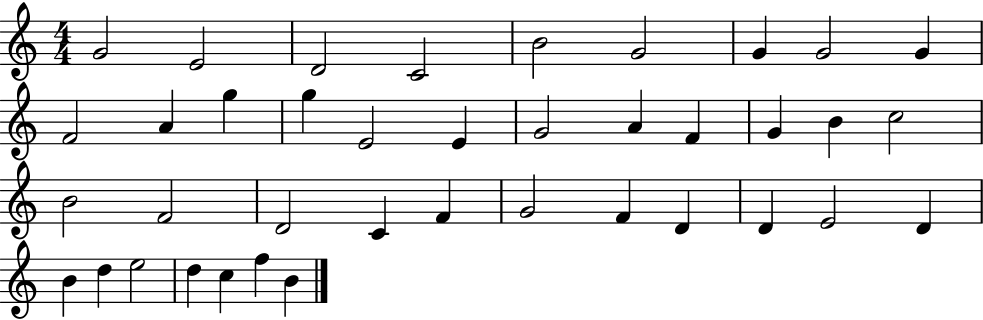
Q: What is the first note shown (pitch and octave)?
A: G4